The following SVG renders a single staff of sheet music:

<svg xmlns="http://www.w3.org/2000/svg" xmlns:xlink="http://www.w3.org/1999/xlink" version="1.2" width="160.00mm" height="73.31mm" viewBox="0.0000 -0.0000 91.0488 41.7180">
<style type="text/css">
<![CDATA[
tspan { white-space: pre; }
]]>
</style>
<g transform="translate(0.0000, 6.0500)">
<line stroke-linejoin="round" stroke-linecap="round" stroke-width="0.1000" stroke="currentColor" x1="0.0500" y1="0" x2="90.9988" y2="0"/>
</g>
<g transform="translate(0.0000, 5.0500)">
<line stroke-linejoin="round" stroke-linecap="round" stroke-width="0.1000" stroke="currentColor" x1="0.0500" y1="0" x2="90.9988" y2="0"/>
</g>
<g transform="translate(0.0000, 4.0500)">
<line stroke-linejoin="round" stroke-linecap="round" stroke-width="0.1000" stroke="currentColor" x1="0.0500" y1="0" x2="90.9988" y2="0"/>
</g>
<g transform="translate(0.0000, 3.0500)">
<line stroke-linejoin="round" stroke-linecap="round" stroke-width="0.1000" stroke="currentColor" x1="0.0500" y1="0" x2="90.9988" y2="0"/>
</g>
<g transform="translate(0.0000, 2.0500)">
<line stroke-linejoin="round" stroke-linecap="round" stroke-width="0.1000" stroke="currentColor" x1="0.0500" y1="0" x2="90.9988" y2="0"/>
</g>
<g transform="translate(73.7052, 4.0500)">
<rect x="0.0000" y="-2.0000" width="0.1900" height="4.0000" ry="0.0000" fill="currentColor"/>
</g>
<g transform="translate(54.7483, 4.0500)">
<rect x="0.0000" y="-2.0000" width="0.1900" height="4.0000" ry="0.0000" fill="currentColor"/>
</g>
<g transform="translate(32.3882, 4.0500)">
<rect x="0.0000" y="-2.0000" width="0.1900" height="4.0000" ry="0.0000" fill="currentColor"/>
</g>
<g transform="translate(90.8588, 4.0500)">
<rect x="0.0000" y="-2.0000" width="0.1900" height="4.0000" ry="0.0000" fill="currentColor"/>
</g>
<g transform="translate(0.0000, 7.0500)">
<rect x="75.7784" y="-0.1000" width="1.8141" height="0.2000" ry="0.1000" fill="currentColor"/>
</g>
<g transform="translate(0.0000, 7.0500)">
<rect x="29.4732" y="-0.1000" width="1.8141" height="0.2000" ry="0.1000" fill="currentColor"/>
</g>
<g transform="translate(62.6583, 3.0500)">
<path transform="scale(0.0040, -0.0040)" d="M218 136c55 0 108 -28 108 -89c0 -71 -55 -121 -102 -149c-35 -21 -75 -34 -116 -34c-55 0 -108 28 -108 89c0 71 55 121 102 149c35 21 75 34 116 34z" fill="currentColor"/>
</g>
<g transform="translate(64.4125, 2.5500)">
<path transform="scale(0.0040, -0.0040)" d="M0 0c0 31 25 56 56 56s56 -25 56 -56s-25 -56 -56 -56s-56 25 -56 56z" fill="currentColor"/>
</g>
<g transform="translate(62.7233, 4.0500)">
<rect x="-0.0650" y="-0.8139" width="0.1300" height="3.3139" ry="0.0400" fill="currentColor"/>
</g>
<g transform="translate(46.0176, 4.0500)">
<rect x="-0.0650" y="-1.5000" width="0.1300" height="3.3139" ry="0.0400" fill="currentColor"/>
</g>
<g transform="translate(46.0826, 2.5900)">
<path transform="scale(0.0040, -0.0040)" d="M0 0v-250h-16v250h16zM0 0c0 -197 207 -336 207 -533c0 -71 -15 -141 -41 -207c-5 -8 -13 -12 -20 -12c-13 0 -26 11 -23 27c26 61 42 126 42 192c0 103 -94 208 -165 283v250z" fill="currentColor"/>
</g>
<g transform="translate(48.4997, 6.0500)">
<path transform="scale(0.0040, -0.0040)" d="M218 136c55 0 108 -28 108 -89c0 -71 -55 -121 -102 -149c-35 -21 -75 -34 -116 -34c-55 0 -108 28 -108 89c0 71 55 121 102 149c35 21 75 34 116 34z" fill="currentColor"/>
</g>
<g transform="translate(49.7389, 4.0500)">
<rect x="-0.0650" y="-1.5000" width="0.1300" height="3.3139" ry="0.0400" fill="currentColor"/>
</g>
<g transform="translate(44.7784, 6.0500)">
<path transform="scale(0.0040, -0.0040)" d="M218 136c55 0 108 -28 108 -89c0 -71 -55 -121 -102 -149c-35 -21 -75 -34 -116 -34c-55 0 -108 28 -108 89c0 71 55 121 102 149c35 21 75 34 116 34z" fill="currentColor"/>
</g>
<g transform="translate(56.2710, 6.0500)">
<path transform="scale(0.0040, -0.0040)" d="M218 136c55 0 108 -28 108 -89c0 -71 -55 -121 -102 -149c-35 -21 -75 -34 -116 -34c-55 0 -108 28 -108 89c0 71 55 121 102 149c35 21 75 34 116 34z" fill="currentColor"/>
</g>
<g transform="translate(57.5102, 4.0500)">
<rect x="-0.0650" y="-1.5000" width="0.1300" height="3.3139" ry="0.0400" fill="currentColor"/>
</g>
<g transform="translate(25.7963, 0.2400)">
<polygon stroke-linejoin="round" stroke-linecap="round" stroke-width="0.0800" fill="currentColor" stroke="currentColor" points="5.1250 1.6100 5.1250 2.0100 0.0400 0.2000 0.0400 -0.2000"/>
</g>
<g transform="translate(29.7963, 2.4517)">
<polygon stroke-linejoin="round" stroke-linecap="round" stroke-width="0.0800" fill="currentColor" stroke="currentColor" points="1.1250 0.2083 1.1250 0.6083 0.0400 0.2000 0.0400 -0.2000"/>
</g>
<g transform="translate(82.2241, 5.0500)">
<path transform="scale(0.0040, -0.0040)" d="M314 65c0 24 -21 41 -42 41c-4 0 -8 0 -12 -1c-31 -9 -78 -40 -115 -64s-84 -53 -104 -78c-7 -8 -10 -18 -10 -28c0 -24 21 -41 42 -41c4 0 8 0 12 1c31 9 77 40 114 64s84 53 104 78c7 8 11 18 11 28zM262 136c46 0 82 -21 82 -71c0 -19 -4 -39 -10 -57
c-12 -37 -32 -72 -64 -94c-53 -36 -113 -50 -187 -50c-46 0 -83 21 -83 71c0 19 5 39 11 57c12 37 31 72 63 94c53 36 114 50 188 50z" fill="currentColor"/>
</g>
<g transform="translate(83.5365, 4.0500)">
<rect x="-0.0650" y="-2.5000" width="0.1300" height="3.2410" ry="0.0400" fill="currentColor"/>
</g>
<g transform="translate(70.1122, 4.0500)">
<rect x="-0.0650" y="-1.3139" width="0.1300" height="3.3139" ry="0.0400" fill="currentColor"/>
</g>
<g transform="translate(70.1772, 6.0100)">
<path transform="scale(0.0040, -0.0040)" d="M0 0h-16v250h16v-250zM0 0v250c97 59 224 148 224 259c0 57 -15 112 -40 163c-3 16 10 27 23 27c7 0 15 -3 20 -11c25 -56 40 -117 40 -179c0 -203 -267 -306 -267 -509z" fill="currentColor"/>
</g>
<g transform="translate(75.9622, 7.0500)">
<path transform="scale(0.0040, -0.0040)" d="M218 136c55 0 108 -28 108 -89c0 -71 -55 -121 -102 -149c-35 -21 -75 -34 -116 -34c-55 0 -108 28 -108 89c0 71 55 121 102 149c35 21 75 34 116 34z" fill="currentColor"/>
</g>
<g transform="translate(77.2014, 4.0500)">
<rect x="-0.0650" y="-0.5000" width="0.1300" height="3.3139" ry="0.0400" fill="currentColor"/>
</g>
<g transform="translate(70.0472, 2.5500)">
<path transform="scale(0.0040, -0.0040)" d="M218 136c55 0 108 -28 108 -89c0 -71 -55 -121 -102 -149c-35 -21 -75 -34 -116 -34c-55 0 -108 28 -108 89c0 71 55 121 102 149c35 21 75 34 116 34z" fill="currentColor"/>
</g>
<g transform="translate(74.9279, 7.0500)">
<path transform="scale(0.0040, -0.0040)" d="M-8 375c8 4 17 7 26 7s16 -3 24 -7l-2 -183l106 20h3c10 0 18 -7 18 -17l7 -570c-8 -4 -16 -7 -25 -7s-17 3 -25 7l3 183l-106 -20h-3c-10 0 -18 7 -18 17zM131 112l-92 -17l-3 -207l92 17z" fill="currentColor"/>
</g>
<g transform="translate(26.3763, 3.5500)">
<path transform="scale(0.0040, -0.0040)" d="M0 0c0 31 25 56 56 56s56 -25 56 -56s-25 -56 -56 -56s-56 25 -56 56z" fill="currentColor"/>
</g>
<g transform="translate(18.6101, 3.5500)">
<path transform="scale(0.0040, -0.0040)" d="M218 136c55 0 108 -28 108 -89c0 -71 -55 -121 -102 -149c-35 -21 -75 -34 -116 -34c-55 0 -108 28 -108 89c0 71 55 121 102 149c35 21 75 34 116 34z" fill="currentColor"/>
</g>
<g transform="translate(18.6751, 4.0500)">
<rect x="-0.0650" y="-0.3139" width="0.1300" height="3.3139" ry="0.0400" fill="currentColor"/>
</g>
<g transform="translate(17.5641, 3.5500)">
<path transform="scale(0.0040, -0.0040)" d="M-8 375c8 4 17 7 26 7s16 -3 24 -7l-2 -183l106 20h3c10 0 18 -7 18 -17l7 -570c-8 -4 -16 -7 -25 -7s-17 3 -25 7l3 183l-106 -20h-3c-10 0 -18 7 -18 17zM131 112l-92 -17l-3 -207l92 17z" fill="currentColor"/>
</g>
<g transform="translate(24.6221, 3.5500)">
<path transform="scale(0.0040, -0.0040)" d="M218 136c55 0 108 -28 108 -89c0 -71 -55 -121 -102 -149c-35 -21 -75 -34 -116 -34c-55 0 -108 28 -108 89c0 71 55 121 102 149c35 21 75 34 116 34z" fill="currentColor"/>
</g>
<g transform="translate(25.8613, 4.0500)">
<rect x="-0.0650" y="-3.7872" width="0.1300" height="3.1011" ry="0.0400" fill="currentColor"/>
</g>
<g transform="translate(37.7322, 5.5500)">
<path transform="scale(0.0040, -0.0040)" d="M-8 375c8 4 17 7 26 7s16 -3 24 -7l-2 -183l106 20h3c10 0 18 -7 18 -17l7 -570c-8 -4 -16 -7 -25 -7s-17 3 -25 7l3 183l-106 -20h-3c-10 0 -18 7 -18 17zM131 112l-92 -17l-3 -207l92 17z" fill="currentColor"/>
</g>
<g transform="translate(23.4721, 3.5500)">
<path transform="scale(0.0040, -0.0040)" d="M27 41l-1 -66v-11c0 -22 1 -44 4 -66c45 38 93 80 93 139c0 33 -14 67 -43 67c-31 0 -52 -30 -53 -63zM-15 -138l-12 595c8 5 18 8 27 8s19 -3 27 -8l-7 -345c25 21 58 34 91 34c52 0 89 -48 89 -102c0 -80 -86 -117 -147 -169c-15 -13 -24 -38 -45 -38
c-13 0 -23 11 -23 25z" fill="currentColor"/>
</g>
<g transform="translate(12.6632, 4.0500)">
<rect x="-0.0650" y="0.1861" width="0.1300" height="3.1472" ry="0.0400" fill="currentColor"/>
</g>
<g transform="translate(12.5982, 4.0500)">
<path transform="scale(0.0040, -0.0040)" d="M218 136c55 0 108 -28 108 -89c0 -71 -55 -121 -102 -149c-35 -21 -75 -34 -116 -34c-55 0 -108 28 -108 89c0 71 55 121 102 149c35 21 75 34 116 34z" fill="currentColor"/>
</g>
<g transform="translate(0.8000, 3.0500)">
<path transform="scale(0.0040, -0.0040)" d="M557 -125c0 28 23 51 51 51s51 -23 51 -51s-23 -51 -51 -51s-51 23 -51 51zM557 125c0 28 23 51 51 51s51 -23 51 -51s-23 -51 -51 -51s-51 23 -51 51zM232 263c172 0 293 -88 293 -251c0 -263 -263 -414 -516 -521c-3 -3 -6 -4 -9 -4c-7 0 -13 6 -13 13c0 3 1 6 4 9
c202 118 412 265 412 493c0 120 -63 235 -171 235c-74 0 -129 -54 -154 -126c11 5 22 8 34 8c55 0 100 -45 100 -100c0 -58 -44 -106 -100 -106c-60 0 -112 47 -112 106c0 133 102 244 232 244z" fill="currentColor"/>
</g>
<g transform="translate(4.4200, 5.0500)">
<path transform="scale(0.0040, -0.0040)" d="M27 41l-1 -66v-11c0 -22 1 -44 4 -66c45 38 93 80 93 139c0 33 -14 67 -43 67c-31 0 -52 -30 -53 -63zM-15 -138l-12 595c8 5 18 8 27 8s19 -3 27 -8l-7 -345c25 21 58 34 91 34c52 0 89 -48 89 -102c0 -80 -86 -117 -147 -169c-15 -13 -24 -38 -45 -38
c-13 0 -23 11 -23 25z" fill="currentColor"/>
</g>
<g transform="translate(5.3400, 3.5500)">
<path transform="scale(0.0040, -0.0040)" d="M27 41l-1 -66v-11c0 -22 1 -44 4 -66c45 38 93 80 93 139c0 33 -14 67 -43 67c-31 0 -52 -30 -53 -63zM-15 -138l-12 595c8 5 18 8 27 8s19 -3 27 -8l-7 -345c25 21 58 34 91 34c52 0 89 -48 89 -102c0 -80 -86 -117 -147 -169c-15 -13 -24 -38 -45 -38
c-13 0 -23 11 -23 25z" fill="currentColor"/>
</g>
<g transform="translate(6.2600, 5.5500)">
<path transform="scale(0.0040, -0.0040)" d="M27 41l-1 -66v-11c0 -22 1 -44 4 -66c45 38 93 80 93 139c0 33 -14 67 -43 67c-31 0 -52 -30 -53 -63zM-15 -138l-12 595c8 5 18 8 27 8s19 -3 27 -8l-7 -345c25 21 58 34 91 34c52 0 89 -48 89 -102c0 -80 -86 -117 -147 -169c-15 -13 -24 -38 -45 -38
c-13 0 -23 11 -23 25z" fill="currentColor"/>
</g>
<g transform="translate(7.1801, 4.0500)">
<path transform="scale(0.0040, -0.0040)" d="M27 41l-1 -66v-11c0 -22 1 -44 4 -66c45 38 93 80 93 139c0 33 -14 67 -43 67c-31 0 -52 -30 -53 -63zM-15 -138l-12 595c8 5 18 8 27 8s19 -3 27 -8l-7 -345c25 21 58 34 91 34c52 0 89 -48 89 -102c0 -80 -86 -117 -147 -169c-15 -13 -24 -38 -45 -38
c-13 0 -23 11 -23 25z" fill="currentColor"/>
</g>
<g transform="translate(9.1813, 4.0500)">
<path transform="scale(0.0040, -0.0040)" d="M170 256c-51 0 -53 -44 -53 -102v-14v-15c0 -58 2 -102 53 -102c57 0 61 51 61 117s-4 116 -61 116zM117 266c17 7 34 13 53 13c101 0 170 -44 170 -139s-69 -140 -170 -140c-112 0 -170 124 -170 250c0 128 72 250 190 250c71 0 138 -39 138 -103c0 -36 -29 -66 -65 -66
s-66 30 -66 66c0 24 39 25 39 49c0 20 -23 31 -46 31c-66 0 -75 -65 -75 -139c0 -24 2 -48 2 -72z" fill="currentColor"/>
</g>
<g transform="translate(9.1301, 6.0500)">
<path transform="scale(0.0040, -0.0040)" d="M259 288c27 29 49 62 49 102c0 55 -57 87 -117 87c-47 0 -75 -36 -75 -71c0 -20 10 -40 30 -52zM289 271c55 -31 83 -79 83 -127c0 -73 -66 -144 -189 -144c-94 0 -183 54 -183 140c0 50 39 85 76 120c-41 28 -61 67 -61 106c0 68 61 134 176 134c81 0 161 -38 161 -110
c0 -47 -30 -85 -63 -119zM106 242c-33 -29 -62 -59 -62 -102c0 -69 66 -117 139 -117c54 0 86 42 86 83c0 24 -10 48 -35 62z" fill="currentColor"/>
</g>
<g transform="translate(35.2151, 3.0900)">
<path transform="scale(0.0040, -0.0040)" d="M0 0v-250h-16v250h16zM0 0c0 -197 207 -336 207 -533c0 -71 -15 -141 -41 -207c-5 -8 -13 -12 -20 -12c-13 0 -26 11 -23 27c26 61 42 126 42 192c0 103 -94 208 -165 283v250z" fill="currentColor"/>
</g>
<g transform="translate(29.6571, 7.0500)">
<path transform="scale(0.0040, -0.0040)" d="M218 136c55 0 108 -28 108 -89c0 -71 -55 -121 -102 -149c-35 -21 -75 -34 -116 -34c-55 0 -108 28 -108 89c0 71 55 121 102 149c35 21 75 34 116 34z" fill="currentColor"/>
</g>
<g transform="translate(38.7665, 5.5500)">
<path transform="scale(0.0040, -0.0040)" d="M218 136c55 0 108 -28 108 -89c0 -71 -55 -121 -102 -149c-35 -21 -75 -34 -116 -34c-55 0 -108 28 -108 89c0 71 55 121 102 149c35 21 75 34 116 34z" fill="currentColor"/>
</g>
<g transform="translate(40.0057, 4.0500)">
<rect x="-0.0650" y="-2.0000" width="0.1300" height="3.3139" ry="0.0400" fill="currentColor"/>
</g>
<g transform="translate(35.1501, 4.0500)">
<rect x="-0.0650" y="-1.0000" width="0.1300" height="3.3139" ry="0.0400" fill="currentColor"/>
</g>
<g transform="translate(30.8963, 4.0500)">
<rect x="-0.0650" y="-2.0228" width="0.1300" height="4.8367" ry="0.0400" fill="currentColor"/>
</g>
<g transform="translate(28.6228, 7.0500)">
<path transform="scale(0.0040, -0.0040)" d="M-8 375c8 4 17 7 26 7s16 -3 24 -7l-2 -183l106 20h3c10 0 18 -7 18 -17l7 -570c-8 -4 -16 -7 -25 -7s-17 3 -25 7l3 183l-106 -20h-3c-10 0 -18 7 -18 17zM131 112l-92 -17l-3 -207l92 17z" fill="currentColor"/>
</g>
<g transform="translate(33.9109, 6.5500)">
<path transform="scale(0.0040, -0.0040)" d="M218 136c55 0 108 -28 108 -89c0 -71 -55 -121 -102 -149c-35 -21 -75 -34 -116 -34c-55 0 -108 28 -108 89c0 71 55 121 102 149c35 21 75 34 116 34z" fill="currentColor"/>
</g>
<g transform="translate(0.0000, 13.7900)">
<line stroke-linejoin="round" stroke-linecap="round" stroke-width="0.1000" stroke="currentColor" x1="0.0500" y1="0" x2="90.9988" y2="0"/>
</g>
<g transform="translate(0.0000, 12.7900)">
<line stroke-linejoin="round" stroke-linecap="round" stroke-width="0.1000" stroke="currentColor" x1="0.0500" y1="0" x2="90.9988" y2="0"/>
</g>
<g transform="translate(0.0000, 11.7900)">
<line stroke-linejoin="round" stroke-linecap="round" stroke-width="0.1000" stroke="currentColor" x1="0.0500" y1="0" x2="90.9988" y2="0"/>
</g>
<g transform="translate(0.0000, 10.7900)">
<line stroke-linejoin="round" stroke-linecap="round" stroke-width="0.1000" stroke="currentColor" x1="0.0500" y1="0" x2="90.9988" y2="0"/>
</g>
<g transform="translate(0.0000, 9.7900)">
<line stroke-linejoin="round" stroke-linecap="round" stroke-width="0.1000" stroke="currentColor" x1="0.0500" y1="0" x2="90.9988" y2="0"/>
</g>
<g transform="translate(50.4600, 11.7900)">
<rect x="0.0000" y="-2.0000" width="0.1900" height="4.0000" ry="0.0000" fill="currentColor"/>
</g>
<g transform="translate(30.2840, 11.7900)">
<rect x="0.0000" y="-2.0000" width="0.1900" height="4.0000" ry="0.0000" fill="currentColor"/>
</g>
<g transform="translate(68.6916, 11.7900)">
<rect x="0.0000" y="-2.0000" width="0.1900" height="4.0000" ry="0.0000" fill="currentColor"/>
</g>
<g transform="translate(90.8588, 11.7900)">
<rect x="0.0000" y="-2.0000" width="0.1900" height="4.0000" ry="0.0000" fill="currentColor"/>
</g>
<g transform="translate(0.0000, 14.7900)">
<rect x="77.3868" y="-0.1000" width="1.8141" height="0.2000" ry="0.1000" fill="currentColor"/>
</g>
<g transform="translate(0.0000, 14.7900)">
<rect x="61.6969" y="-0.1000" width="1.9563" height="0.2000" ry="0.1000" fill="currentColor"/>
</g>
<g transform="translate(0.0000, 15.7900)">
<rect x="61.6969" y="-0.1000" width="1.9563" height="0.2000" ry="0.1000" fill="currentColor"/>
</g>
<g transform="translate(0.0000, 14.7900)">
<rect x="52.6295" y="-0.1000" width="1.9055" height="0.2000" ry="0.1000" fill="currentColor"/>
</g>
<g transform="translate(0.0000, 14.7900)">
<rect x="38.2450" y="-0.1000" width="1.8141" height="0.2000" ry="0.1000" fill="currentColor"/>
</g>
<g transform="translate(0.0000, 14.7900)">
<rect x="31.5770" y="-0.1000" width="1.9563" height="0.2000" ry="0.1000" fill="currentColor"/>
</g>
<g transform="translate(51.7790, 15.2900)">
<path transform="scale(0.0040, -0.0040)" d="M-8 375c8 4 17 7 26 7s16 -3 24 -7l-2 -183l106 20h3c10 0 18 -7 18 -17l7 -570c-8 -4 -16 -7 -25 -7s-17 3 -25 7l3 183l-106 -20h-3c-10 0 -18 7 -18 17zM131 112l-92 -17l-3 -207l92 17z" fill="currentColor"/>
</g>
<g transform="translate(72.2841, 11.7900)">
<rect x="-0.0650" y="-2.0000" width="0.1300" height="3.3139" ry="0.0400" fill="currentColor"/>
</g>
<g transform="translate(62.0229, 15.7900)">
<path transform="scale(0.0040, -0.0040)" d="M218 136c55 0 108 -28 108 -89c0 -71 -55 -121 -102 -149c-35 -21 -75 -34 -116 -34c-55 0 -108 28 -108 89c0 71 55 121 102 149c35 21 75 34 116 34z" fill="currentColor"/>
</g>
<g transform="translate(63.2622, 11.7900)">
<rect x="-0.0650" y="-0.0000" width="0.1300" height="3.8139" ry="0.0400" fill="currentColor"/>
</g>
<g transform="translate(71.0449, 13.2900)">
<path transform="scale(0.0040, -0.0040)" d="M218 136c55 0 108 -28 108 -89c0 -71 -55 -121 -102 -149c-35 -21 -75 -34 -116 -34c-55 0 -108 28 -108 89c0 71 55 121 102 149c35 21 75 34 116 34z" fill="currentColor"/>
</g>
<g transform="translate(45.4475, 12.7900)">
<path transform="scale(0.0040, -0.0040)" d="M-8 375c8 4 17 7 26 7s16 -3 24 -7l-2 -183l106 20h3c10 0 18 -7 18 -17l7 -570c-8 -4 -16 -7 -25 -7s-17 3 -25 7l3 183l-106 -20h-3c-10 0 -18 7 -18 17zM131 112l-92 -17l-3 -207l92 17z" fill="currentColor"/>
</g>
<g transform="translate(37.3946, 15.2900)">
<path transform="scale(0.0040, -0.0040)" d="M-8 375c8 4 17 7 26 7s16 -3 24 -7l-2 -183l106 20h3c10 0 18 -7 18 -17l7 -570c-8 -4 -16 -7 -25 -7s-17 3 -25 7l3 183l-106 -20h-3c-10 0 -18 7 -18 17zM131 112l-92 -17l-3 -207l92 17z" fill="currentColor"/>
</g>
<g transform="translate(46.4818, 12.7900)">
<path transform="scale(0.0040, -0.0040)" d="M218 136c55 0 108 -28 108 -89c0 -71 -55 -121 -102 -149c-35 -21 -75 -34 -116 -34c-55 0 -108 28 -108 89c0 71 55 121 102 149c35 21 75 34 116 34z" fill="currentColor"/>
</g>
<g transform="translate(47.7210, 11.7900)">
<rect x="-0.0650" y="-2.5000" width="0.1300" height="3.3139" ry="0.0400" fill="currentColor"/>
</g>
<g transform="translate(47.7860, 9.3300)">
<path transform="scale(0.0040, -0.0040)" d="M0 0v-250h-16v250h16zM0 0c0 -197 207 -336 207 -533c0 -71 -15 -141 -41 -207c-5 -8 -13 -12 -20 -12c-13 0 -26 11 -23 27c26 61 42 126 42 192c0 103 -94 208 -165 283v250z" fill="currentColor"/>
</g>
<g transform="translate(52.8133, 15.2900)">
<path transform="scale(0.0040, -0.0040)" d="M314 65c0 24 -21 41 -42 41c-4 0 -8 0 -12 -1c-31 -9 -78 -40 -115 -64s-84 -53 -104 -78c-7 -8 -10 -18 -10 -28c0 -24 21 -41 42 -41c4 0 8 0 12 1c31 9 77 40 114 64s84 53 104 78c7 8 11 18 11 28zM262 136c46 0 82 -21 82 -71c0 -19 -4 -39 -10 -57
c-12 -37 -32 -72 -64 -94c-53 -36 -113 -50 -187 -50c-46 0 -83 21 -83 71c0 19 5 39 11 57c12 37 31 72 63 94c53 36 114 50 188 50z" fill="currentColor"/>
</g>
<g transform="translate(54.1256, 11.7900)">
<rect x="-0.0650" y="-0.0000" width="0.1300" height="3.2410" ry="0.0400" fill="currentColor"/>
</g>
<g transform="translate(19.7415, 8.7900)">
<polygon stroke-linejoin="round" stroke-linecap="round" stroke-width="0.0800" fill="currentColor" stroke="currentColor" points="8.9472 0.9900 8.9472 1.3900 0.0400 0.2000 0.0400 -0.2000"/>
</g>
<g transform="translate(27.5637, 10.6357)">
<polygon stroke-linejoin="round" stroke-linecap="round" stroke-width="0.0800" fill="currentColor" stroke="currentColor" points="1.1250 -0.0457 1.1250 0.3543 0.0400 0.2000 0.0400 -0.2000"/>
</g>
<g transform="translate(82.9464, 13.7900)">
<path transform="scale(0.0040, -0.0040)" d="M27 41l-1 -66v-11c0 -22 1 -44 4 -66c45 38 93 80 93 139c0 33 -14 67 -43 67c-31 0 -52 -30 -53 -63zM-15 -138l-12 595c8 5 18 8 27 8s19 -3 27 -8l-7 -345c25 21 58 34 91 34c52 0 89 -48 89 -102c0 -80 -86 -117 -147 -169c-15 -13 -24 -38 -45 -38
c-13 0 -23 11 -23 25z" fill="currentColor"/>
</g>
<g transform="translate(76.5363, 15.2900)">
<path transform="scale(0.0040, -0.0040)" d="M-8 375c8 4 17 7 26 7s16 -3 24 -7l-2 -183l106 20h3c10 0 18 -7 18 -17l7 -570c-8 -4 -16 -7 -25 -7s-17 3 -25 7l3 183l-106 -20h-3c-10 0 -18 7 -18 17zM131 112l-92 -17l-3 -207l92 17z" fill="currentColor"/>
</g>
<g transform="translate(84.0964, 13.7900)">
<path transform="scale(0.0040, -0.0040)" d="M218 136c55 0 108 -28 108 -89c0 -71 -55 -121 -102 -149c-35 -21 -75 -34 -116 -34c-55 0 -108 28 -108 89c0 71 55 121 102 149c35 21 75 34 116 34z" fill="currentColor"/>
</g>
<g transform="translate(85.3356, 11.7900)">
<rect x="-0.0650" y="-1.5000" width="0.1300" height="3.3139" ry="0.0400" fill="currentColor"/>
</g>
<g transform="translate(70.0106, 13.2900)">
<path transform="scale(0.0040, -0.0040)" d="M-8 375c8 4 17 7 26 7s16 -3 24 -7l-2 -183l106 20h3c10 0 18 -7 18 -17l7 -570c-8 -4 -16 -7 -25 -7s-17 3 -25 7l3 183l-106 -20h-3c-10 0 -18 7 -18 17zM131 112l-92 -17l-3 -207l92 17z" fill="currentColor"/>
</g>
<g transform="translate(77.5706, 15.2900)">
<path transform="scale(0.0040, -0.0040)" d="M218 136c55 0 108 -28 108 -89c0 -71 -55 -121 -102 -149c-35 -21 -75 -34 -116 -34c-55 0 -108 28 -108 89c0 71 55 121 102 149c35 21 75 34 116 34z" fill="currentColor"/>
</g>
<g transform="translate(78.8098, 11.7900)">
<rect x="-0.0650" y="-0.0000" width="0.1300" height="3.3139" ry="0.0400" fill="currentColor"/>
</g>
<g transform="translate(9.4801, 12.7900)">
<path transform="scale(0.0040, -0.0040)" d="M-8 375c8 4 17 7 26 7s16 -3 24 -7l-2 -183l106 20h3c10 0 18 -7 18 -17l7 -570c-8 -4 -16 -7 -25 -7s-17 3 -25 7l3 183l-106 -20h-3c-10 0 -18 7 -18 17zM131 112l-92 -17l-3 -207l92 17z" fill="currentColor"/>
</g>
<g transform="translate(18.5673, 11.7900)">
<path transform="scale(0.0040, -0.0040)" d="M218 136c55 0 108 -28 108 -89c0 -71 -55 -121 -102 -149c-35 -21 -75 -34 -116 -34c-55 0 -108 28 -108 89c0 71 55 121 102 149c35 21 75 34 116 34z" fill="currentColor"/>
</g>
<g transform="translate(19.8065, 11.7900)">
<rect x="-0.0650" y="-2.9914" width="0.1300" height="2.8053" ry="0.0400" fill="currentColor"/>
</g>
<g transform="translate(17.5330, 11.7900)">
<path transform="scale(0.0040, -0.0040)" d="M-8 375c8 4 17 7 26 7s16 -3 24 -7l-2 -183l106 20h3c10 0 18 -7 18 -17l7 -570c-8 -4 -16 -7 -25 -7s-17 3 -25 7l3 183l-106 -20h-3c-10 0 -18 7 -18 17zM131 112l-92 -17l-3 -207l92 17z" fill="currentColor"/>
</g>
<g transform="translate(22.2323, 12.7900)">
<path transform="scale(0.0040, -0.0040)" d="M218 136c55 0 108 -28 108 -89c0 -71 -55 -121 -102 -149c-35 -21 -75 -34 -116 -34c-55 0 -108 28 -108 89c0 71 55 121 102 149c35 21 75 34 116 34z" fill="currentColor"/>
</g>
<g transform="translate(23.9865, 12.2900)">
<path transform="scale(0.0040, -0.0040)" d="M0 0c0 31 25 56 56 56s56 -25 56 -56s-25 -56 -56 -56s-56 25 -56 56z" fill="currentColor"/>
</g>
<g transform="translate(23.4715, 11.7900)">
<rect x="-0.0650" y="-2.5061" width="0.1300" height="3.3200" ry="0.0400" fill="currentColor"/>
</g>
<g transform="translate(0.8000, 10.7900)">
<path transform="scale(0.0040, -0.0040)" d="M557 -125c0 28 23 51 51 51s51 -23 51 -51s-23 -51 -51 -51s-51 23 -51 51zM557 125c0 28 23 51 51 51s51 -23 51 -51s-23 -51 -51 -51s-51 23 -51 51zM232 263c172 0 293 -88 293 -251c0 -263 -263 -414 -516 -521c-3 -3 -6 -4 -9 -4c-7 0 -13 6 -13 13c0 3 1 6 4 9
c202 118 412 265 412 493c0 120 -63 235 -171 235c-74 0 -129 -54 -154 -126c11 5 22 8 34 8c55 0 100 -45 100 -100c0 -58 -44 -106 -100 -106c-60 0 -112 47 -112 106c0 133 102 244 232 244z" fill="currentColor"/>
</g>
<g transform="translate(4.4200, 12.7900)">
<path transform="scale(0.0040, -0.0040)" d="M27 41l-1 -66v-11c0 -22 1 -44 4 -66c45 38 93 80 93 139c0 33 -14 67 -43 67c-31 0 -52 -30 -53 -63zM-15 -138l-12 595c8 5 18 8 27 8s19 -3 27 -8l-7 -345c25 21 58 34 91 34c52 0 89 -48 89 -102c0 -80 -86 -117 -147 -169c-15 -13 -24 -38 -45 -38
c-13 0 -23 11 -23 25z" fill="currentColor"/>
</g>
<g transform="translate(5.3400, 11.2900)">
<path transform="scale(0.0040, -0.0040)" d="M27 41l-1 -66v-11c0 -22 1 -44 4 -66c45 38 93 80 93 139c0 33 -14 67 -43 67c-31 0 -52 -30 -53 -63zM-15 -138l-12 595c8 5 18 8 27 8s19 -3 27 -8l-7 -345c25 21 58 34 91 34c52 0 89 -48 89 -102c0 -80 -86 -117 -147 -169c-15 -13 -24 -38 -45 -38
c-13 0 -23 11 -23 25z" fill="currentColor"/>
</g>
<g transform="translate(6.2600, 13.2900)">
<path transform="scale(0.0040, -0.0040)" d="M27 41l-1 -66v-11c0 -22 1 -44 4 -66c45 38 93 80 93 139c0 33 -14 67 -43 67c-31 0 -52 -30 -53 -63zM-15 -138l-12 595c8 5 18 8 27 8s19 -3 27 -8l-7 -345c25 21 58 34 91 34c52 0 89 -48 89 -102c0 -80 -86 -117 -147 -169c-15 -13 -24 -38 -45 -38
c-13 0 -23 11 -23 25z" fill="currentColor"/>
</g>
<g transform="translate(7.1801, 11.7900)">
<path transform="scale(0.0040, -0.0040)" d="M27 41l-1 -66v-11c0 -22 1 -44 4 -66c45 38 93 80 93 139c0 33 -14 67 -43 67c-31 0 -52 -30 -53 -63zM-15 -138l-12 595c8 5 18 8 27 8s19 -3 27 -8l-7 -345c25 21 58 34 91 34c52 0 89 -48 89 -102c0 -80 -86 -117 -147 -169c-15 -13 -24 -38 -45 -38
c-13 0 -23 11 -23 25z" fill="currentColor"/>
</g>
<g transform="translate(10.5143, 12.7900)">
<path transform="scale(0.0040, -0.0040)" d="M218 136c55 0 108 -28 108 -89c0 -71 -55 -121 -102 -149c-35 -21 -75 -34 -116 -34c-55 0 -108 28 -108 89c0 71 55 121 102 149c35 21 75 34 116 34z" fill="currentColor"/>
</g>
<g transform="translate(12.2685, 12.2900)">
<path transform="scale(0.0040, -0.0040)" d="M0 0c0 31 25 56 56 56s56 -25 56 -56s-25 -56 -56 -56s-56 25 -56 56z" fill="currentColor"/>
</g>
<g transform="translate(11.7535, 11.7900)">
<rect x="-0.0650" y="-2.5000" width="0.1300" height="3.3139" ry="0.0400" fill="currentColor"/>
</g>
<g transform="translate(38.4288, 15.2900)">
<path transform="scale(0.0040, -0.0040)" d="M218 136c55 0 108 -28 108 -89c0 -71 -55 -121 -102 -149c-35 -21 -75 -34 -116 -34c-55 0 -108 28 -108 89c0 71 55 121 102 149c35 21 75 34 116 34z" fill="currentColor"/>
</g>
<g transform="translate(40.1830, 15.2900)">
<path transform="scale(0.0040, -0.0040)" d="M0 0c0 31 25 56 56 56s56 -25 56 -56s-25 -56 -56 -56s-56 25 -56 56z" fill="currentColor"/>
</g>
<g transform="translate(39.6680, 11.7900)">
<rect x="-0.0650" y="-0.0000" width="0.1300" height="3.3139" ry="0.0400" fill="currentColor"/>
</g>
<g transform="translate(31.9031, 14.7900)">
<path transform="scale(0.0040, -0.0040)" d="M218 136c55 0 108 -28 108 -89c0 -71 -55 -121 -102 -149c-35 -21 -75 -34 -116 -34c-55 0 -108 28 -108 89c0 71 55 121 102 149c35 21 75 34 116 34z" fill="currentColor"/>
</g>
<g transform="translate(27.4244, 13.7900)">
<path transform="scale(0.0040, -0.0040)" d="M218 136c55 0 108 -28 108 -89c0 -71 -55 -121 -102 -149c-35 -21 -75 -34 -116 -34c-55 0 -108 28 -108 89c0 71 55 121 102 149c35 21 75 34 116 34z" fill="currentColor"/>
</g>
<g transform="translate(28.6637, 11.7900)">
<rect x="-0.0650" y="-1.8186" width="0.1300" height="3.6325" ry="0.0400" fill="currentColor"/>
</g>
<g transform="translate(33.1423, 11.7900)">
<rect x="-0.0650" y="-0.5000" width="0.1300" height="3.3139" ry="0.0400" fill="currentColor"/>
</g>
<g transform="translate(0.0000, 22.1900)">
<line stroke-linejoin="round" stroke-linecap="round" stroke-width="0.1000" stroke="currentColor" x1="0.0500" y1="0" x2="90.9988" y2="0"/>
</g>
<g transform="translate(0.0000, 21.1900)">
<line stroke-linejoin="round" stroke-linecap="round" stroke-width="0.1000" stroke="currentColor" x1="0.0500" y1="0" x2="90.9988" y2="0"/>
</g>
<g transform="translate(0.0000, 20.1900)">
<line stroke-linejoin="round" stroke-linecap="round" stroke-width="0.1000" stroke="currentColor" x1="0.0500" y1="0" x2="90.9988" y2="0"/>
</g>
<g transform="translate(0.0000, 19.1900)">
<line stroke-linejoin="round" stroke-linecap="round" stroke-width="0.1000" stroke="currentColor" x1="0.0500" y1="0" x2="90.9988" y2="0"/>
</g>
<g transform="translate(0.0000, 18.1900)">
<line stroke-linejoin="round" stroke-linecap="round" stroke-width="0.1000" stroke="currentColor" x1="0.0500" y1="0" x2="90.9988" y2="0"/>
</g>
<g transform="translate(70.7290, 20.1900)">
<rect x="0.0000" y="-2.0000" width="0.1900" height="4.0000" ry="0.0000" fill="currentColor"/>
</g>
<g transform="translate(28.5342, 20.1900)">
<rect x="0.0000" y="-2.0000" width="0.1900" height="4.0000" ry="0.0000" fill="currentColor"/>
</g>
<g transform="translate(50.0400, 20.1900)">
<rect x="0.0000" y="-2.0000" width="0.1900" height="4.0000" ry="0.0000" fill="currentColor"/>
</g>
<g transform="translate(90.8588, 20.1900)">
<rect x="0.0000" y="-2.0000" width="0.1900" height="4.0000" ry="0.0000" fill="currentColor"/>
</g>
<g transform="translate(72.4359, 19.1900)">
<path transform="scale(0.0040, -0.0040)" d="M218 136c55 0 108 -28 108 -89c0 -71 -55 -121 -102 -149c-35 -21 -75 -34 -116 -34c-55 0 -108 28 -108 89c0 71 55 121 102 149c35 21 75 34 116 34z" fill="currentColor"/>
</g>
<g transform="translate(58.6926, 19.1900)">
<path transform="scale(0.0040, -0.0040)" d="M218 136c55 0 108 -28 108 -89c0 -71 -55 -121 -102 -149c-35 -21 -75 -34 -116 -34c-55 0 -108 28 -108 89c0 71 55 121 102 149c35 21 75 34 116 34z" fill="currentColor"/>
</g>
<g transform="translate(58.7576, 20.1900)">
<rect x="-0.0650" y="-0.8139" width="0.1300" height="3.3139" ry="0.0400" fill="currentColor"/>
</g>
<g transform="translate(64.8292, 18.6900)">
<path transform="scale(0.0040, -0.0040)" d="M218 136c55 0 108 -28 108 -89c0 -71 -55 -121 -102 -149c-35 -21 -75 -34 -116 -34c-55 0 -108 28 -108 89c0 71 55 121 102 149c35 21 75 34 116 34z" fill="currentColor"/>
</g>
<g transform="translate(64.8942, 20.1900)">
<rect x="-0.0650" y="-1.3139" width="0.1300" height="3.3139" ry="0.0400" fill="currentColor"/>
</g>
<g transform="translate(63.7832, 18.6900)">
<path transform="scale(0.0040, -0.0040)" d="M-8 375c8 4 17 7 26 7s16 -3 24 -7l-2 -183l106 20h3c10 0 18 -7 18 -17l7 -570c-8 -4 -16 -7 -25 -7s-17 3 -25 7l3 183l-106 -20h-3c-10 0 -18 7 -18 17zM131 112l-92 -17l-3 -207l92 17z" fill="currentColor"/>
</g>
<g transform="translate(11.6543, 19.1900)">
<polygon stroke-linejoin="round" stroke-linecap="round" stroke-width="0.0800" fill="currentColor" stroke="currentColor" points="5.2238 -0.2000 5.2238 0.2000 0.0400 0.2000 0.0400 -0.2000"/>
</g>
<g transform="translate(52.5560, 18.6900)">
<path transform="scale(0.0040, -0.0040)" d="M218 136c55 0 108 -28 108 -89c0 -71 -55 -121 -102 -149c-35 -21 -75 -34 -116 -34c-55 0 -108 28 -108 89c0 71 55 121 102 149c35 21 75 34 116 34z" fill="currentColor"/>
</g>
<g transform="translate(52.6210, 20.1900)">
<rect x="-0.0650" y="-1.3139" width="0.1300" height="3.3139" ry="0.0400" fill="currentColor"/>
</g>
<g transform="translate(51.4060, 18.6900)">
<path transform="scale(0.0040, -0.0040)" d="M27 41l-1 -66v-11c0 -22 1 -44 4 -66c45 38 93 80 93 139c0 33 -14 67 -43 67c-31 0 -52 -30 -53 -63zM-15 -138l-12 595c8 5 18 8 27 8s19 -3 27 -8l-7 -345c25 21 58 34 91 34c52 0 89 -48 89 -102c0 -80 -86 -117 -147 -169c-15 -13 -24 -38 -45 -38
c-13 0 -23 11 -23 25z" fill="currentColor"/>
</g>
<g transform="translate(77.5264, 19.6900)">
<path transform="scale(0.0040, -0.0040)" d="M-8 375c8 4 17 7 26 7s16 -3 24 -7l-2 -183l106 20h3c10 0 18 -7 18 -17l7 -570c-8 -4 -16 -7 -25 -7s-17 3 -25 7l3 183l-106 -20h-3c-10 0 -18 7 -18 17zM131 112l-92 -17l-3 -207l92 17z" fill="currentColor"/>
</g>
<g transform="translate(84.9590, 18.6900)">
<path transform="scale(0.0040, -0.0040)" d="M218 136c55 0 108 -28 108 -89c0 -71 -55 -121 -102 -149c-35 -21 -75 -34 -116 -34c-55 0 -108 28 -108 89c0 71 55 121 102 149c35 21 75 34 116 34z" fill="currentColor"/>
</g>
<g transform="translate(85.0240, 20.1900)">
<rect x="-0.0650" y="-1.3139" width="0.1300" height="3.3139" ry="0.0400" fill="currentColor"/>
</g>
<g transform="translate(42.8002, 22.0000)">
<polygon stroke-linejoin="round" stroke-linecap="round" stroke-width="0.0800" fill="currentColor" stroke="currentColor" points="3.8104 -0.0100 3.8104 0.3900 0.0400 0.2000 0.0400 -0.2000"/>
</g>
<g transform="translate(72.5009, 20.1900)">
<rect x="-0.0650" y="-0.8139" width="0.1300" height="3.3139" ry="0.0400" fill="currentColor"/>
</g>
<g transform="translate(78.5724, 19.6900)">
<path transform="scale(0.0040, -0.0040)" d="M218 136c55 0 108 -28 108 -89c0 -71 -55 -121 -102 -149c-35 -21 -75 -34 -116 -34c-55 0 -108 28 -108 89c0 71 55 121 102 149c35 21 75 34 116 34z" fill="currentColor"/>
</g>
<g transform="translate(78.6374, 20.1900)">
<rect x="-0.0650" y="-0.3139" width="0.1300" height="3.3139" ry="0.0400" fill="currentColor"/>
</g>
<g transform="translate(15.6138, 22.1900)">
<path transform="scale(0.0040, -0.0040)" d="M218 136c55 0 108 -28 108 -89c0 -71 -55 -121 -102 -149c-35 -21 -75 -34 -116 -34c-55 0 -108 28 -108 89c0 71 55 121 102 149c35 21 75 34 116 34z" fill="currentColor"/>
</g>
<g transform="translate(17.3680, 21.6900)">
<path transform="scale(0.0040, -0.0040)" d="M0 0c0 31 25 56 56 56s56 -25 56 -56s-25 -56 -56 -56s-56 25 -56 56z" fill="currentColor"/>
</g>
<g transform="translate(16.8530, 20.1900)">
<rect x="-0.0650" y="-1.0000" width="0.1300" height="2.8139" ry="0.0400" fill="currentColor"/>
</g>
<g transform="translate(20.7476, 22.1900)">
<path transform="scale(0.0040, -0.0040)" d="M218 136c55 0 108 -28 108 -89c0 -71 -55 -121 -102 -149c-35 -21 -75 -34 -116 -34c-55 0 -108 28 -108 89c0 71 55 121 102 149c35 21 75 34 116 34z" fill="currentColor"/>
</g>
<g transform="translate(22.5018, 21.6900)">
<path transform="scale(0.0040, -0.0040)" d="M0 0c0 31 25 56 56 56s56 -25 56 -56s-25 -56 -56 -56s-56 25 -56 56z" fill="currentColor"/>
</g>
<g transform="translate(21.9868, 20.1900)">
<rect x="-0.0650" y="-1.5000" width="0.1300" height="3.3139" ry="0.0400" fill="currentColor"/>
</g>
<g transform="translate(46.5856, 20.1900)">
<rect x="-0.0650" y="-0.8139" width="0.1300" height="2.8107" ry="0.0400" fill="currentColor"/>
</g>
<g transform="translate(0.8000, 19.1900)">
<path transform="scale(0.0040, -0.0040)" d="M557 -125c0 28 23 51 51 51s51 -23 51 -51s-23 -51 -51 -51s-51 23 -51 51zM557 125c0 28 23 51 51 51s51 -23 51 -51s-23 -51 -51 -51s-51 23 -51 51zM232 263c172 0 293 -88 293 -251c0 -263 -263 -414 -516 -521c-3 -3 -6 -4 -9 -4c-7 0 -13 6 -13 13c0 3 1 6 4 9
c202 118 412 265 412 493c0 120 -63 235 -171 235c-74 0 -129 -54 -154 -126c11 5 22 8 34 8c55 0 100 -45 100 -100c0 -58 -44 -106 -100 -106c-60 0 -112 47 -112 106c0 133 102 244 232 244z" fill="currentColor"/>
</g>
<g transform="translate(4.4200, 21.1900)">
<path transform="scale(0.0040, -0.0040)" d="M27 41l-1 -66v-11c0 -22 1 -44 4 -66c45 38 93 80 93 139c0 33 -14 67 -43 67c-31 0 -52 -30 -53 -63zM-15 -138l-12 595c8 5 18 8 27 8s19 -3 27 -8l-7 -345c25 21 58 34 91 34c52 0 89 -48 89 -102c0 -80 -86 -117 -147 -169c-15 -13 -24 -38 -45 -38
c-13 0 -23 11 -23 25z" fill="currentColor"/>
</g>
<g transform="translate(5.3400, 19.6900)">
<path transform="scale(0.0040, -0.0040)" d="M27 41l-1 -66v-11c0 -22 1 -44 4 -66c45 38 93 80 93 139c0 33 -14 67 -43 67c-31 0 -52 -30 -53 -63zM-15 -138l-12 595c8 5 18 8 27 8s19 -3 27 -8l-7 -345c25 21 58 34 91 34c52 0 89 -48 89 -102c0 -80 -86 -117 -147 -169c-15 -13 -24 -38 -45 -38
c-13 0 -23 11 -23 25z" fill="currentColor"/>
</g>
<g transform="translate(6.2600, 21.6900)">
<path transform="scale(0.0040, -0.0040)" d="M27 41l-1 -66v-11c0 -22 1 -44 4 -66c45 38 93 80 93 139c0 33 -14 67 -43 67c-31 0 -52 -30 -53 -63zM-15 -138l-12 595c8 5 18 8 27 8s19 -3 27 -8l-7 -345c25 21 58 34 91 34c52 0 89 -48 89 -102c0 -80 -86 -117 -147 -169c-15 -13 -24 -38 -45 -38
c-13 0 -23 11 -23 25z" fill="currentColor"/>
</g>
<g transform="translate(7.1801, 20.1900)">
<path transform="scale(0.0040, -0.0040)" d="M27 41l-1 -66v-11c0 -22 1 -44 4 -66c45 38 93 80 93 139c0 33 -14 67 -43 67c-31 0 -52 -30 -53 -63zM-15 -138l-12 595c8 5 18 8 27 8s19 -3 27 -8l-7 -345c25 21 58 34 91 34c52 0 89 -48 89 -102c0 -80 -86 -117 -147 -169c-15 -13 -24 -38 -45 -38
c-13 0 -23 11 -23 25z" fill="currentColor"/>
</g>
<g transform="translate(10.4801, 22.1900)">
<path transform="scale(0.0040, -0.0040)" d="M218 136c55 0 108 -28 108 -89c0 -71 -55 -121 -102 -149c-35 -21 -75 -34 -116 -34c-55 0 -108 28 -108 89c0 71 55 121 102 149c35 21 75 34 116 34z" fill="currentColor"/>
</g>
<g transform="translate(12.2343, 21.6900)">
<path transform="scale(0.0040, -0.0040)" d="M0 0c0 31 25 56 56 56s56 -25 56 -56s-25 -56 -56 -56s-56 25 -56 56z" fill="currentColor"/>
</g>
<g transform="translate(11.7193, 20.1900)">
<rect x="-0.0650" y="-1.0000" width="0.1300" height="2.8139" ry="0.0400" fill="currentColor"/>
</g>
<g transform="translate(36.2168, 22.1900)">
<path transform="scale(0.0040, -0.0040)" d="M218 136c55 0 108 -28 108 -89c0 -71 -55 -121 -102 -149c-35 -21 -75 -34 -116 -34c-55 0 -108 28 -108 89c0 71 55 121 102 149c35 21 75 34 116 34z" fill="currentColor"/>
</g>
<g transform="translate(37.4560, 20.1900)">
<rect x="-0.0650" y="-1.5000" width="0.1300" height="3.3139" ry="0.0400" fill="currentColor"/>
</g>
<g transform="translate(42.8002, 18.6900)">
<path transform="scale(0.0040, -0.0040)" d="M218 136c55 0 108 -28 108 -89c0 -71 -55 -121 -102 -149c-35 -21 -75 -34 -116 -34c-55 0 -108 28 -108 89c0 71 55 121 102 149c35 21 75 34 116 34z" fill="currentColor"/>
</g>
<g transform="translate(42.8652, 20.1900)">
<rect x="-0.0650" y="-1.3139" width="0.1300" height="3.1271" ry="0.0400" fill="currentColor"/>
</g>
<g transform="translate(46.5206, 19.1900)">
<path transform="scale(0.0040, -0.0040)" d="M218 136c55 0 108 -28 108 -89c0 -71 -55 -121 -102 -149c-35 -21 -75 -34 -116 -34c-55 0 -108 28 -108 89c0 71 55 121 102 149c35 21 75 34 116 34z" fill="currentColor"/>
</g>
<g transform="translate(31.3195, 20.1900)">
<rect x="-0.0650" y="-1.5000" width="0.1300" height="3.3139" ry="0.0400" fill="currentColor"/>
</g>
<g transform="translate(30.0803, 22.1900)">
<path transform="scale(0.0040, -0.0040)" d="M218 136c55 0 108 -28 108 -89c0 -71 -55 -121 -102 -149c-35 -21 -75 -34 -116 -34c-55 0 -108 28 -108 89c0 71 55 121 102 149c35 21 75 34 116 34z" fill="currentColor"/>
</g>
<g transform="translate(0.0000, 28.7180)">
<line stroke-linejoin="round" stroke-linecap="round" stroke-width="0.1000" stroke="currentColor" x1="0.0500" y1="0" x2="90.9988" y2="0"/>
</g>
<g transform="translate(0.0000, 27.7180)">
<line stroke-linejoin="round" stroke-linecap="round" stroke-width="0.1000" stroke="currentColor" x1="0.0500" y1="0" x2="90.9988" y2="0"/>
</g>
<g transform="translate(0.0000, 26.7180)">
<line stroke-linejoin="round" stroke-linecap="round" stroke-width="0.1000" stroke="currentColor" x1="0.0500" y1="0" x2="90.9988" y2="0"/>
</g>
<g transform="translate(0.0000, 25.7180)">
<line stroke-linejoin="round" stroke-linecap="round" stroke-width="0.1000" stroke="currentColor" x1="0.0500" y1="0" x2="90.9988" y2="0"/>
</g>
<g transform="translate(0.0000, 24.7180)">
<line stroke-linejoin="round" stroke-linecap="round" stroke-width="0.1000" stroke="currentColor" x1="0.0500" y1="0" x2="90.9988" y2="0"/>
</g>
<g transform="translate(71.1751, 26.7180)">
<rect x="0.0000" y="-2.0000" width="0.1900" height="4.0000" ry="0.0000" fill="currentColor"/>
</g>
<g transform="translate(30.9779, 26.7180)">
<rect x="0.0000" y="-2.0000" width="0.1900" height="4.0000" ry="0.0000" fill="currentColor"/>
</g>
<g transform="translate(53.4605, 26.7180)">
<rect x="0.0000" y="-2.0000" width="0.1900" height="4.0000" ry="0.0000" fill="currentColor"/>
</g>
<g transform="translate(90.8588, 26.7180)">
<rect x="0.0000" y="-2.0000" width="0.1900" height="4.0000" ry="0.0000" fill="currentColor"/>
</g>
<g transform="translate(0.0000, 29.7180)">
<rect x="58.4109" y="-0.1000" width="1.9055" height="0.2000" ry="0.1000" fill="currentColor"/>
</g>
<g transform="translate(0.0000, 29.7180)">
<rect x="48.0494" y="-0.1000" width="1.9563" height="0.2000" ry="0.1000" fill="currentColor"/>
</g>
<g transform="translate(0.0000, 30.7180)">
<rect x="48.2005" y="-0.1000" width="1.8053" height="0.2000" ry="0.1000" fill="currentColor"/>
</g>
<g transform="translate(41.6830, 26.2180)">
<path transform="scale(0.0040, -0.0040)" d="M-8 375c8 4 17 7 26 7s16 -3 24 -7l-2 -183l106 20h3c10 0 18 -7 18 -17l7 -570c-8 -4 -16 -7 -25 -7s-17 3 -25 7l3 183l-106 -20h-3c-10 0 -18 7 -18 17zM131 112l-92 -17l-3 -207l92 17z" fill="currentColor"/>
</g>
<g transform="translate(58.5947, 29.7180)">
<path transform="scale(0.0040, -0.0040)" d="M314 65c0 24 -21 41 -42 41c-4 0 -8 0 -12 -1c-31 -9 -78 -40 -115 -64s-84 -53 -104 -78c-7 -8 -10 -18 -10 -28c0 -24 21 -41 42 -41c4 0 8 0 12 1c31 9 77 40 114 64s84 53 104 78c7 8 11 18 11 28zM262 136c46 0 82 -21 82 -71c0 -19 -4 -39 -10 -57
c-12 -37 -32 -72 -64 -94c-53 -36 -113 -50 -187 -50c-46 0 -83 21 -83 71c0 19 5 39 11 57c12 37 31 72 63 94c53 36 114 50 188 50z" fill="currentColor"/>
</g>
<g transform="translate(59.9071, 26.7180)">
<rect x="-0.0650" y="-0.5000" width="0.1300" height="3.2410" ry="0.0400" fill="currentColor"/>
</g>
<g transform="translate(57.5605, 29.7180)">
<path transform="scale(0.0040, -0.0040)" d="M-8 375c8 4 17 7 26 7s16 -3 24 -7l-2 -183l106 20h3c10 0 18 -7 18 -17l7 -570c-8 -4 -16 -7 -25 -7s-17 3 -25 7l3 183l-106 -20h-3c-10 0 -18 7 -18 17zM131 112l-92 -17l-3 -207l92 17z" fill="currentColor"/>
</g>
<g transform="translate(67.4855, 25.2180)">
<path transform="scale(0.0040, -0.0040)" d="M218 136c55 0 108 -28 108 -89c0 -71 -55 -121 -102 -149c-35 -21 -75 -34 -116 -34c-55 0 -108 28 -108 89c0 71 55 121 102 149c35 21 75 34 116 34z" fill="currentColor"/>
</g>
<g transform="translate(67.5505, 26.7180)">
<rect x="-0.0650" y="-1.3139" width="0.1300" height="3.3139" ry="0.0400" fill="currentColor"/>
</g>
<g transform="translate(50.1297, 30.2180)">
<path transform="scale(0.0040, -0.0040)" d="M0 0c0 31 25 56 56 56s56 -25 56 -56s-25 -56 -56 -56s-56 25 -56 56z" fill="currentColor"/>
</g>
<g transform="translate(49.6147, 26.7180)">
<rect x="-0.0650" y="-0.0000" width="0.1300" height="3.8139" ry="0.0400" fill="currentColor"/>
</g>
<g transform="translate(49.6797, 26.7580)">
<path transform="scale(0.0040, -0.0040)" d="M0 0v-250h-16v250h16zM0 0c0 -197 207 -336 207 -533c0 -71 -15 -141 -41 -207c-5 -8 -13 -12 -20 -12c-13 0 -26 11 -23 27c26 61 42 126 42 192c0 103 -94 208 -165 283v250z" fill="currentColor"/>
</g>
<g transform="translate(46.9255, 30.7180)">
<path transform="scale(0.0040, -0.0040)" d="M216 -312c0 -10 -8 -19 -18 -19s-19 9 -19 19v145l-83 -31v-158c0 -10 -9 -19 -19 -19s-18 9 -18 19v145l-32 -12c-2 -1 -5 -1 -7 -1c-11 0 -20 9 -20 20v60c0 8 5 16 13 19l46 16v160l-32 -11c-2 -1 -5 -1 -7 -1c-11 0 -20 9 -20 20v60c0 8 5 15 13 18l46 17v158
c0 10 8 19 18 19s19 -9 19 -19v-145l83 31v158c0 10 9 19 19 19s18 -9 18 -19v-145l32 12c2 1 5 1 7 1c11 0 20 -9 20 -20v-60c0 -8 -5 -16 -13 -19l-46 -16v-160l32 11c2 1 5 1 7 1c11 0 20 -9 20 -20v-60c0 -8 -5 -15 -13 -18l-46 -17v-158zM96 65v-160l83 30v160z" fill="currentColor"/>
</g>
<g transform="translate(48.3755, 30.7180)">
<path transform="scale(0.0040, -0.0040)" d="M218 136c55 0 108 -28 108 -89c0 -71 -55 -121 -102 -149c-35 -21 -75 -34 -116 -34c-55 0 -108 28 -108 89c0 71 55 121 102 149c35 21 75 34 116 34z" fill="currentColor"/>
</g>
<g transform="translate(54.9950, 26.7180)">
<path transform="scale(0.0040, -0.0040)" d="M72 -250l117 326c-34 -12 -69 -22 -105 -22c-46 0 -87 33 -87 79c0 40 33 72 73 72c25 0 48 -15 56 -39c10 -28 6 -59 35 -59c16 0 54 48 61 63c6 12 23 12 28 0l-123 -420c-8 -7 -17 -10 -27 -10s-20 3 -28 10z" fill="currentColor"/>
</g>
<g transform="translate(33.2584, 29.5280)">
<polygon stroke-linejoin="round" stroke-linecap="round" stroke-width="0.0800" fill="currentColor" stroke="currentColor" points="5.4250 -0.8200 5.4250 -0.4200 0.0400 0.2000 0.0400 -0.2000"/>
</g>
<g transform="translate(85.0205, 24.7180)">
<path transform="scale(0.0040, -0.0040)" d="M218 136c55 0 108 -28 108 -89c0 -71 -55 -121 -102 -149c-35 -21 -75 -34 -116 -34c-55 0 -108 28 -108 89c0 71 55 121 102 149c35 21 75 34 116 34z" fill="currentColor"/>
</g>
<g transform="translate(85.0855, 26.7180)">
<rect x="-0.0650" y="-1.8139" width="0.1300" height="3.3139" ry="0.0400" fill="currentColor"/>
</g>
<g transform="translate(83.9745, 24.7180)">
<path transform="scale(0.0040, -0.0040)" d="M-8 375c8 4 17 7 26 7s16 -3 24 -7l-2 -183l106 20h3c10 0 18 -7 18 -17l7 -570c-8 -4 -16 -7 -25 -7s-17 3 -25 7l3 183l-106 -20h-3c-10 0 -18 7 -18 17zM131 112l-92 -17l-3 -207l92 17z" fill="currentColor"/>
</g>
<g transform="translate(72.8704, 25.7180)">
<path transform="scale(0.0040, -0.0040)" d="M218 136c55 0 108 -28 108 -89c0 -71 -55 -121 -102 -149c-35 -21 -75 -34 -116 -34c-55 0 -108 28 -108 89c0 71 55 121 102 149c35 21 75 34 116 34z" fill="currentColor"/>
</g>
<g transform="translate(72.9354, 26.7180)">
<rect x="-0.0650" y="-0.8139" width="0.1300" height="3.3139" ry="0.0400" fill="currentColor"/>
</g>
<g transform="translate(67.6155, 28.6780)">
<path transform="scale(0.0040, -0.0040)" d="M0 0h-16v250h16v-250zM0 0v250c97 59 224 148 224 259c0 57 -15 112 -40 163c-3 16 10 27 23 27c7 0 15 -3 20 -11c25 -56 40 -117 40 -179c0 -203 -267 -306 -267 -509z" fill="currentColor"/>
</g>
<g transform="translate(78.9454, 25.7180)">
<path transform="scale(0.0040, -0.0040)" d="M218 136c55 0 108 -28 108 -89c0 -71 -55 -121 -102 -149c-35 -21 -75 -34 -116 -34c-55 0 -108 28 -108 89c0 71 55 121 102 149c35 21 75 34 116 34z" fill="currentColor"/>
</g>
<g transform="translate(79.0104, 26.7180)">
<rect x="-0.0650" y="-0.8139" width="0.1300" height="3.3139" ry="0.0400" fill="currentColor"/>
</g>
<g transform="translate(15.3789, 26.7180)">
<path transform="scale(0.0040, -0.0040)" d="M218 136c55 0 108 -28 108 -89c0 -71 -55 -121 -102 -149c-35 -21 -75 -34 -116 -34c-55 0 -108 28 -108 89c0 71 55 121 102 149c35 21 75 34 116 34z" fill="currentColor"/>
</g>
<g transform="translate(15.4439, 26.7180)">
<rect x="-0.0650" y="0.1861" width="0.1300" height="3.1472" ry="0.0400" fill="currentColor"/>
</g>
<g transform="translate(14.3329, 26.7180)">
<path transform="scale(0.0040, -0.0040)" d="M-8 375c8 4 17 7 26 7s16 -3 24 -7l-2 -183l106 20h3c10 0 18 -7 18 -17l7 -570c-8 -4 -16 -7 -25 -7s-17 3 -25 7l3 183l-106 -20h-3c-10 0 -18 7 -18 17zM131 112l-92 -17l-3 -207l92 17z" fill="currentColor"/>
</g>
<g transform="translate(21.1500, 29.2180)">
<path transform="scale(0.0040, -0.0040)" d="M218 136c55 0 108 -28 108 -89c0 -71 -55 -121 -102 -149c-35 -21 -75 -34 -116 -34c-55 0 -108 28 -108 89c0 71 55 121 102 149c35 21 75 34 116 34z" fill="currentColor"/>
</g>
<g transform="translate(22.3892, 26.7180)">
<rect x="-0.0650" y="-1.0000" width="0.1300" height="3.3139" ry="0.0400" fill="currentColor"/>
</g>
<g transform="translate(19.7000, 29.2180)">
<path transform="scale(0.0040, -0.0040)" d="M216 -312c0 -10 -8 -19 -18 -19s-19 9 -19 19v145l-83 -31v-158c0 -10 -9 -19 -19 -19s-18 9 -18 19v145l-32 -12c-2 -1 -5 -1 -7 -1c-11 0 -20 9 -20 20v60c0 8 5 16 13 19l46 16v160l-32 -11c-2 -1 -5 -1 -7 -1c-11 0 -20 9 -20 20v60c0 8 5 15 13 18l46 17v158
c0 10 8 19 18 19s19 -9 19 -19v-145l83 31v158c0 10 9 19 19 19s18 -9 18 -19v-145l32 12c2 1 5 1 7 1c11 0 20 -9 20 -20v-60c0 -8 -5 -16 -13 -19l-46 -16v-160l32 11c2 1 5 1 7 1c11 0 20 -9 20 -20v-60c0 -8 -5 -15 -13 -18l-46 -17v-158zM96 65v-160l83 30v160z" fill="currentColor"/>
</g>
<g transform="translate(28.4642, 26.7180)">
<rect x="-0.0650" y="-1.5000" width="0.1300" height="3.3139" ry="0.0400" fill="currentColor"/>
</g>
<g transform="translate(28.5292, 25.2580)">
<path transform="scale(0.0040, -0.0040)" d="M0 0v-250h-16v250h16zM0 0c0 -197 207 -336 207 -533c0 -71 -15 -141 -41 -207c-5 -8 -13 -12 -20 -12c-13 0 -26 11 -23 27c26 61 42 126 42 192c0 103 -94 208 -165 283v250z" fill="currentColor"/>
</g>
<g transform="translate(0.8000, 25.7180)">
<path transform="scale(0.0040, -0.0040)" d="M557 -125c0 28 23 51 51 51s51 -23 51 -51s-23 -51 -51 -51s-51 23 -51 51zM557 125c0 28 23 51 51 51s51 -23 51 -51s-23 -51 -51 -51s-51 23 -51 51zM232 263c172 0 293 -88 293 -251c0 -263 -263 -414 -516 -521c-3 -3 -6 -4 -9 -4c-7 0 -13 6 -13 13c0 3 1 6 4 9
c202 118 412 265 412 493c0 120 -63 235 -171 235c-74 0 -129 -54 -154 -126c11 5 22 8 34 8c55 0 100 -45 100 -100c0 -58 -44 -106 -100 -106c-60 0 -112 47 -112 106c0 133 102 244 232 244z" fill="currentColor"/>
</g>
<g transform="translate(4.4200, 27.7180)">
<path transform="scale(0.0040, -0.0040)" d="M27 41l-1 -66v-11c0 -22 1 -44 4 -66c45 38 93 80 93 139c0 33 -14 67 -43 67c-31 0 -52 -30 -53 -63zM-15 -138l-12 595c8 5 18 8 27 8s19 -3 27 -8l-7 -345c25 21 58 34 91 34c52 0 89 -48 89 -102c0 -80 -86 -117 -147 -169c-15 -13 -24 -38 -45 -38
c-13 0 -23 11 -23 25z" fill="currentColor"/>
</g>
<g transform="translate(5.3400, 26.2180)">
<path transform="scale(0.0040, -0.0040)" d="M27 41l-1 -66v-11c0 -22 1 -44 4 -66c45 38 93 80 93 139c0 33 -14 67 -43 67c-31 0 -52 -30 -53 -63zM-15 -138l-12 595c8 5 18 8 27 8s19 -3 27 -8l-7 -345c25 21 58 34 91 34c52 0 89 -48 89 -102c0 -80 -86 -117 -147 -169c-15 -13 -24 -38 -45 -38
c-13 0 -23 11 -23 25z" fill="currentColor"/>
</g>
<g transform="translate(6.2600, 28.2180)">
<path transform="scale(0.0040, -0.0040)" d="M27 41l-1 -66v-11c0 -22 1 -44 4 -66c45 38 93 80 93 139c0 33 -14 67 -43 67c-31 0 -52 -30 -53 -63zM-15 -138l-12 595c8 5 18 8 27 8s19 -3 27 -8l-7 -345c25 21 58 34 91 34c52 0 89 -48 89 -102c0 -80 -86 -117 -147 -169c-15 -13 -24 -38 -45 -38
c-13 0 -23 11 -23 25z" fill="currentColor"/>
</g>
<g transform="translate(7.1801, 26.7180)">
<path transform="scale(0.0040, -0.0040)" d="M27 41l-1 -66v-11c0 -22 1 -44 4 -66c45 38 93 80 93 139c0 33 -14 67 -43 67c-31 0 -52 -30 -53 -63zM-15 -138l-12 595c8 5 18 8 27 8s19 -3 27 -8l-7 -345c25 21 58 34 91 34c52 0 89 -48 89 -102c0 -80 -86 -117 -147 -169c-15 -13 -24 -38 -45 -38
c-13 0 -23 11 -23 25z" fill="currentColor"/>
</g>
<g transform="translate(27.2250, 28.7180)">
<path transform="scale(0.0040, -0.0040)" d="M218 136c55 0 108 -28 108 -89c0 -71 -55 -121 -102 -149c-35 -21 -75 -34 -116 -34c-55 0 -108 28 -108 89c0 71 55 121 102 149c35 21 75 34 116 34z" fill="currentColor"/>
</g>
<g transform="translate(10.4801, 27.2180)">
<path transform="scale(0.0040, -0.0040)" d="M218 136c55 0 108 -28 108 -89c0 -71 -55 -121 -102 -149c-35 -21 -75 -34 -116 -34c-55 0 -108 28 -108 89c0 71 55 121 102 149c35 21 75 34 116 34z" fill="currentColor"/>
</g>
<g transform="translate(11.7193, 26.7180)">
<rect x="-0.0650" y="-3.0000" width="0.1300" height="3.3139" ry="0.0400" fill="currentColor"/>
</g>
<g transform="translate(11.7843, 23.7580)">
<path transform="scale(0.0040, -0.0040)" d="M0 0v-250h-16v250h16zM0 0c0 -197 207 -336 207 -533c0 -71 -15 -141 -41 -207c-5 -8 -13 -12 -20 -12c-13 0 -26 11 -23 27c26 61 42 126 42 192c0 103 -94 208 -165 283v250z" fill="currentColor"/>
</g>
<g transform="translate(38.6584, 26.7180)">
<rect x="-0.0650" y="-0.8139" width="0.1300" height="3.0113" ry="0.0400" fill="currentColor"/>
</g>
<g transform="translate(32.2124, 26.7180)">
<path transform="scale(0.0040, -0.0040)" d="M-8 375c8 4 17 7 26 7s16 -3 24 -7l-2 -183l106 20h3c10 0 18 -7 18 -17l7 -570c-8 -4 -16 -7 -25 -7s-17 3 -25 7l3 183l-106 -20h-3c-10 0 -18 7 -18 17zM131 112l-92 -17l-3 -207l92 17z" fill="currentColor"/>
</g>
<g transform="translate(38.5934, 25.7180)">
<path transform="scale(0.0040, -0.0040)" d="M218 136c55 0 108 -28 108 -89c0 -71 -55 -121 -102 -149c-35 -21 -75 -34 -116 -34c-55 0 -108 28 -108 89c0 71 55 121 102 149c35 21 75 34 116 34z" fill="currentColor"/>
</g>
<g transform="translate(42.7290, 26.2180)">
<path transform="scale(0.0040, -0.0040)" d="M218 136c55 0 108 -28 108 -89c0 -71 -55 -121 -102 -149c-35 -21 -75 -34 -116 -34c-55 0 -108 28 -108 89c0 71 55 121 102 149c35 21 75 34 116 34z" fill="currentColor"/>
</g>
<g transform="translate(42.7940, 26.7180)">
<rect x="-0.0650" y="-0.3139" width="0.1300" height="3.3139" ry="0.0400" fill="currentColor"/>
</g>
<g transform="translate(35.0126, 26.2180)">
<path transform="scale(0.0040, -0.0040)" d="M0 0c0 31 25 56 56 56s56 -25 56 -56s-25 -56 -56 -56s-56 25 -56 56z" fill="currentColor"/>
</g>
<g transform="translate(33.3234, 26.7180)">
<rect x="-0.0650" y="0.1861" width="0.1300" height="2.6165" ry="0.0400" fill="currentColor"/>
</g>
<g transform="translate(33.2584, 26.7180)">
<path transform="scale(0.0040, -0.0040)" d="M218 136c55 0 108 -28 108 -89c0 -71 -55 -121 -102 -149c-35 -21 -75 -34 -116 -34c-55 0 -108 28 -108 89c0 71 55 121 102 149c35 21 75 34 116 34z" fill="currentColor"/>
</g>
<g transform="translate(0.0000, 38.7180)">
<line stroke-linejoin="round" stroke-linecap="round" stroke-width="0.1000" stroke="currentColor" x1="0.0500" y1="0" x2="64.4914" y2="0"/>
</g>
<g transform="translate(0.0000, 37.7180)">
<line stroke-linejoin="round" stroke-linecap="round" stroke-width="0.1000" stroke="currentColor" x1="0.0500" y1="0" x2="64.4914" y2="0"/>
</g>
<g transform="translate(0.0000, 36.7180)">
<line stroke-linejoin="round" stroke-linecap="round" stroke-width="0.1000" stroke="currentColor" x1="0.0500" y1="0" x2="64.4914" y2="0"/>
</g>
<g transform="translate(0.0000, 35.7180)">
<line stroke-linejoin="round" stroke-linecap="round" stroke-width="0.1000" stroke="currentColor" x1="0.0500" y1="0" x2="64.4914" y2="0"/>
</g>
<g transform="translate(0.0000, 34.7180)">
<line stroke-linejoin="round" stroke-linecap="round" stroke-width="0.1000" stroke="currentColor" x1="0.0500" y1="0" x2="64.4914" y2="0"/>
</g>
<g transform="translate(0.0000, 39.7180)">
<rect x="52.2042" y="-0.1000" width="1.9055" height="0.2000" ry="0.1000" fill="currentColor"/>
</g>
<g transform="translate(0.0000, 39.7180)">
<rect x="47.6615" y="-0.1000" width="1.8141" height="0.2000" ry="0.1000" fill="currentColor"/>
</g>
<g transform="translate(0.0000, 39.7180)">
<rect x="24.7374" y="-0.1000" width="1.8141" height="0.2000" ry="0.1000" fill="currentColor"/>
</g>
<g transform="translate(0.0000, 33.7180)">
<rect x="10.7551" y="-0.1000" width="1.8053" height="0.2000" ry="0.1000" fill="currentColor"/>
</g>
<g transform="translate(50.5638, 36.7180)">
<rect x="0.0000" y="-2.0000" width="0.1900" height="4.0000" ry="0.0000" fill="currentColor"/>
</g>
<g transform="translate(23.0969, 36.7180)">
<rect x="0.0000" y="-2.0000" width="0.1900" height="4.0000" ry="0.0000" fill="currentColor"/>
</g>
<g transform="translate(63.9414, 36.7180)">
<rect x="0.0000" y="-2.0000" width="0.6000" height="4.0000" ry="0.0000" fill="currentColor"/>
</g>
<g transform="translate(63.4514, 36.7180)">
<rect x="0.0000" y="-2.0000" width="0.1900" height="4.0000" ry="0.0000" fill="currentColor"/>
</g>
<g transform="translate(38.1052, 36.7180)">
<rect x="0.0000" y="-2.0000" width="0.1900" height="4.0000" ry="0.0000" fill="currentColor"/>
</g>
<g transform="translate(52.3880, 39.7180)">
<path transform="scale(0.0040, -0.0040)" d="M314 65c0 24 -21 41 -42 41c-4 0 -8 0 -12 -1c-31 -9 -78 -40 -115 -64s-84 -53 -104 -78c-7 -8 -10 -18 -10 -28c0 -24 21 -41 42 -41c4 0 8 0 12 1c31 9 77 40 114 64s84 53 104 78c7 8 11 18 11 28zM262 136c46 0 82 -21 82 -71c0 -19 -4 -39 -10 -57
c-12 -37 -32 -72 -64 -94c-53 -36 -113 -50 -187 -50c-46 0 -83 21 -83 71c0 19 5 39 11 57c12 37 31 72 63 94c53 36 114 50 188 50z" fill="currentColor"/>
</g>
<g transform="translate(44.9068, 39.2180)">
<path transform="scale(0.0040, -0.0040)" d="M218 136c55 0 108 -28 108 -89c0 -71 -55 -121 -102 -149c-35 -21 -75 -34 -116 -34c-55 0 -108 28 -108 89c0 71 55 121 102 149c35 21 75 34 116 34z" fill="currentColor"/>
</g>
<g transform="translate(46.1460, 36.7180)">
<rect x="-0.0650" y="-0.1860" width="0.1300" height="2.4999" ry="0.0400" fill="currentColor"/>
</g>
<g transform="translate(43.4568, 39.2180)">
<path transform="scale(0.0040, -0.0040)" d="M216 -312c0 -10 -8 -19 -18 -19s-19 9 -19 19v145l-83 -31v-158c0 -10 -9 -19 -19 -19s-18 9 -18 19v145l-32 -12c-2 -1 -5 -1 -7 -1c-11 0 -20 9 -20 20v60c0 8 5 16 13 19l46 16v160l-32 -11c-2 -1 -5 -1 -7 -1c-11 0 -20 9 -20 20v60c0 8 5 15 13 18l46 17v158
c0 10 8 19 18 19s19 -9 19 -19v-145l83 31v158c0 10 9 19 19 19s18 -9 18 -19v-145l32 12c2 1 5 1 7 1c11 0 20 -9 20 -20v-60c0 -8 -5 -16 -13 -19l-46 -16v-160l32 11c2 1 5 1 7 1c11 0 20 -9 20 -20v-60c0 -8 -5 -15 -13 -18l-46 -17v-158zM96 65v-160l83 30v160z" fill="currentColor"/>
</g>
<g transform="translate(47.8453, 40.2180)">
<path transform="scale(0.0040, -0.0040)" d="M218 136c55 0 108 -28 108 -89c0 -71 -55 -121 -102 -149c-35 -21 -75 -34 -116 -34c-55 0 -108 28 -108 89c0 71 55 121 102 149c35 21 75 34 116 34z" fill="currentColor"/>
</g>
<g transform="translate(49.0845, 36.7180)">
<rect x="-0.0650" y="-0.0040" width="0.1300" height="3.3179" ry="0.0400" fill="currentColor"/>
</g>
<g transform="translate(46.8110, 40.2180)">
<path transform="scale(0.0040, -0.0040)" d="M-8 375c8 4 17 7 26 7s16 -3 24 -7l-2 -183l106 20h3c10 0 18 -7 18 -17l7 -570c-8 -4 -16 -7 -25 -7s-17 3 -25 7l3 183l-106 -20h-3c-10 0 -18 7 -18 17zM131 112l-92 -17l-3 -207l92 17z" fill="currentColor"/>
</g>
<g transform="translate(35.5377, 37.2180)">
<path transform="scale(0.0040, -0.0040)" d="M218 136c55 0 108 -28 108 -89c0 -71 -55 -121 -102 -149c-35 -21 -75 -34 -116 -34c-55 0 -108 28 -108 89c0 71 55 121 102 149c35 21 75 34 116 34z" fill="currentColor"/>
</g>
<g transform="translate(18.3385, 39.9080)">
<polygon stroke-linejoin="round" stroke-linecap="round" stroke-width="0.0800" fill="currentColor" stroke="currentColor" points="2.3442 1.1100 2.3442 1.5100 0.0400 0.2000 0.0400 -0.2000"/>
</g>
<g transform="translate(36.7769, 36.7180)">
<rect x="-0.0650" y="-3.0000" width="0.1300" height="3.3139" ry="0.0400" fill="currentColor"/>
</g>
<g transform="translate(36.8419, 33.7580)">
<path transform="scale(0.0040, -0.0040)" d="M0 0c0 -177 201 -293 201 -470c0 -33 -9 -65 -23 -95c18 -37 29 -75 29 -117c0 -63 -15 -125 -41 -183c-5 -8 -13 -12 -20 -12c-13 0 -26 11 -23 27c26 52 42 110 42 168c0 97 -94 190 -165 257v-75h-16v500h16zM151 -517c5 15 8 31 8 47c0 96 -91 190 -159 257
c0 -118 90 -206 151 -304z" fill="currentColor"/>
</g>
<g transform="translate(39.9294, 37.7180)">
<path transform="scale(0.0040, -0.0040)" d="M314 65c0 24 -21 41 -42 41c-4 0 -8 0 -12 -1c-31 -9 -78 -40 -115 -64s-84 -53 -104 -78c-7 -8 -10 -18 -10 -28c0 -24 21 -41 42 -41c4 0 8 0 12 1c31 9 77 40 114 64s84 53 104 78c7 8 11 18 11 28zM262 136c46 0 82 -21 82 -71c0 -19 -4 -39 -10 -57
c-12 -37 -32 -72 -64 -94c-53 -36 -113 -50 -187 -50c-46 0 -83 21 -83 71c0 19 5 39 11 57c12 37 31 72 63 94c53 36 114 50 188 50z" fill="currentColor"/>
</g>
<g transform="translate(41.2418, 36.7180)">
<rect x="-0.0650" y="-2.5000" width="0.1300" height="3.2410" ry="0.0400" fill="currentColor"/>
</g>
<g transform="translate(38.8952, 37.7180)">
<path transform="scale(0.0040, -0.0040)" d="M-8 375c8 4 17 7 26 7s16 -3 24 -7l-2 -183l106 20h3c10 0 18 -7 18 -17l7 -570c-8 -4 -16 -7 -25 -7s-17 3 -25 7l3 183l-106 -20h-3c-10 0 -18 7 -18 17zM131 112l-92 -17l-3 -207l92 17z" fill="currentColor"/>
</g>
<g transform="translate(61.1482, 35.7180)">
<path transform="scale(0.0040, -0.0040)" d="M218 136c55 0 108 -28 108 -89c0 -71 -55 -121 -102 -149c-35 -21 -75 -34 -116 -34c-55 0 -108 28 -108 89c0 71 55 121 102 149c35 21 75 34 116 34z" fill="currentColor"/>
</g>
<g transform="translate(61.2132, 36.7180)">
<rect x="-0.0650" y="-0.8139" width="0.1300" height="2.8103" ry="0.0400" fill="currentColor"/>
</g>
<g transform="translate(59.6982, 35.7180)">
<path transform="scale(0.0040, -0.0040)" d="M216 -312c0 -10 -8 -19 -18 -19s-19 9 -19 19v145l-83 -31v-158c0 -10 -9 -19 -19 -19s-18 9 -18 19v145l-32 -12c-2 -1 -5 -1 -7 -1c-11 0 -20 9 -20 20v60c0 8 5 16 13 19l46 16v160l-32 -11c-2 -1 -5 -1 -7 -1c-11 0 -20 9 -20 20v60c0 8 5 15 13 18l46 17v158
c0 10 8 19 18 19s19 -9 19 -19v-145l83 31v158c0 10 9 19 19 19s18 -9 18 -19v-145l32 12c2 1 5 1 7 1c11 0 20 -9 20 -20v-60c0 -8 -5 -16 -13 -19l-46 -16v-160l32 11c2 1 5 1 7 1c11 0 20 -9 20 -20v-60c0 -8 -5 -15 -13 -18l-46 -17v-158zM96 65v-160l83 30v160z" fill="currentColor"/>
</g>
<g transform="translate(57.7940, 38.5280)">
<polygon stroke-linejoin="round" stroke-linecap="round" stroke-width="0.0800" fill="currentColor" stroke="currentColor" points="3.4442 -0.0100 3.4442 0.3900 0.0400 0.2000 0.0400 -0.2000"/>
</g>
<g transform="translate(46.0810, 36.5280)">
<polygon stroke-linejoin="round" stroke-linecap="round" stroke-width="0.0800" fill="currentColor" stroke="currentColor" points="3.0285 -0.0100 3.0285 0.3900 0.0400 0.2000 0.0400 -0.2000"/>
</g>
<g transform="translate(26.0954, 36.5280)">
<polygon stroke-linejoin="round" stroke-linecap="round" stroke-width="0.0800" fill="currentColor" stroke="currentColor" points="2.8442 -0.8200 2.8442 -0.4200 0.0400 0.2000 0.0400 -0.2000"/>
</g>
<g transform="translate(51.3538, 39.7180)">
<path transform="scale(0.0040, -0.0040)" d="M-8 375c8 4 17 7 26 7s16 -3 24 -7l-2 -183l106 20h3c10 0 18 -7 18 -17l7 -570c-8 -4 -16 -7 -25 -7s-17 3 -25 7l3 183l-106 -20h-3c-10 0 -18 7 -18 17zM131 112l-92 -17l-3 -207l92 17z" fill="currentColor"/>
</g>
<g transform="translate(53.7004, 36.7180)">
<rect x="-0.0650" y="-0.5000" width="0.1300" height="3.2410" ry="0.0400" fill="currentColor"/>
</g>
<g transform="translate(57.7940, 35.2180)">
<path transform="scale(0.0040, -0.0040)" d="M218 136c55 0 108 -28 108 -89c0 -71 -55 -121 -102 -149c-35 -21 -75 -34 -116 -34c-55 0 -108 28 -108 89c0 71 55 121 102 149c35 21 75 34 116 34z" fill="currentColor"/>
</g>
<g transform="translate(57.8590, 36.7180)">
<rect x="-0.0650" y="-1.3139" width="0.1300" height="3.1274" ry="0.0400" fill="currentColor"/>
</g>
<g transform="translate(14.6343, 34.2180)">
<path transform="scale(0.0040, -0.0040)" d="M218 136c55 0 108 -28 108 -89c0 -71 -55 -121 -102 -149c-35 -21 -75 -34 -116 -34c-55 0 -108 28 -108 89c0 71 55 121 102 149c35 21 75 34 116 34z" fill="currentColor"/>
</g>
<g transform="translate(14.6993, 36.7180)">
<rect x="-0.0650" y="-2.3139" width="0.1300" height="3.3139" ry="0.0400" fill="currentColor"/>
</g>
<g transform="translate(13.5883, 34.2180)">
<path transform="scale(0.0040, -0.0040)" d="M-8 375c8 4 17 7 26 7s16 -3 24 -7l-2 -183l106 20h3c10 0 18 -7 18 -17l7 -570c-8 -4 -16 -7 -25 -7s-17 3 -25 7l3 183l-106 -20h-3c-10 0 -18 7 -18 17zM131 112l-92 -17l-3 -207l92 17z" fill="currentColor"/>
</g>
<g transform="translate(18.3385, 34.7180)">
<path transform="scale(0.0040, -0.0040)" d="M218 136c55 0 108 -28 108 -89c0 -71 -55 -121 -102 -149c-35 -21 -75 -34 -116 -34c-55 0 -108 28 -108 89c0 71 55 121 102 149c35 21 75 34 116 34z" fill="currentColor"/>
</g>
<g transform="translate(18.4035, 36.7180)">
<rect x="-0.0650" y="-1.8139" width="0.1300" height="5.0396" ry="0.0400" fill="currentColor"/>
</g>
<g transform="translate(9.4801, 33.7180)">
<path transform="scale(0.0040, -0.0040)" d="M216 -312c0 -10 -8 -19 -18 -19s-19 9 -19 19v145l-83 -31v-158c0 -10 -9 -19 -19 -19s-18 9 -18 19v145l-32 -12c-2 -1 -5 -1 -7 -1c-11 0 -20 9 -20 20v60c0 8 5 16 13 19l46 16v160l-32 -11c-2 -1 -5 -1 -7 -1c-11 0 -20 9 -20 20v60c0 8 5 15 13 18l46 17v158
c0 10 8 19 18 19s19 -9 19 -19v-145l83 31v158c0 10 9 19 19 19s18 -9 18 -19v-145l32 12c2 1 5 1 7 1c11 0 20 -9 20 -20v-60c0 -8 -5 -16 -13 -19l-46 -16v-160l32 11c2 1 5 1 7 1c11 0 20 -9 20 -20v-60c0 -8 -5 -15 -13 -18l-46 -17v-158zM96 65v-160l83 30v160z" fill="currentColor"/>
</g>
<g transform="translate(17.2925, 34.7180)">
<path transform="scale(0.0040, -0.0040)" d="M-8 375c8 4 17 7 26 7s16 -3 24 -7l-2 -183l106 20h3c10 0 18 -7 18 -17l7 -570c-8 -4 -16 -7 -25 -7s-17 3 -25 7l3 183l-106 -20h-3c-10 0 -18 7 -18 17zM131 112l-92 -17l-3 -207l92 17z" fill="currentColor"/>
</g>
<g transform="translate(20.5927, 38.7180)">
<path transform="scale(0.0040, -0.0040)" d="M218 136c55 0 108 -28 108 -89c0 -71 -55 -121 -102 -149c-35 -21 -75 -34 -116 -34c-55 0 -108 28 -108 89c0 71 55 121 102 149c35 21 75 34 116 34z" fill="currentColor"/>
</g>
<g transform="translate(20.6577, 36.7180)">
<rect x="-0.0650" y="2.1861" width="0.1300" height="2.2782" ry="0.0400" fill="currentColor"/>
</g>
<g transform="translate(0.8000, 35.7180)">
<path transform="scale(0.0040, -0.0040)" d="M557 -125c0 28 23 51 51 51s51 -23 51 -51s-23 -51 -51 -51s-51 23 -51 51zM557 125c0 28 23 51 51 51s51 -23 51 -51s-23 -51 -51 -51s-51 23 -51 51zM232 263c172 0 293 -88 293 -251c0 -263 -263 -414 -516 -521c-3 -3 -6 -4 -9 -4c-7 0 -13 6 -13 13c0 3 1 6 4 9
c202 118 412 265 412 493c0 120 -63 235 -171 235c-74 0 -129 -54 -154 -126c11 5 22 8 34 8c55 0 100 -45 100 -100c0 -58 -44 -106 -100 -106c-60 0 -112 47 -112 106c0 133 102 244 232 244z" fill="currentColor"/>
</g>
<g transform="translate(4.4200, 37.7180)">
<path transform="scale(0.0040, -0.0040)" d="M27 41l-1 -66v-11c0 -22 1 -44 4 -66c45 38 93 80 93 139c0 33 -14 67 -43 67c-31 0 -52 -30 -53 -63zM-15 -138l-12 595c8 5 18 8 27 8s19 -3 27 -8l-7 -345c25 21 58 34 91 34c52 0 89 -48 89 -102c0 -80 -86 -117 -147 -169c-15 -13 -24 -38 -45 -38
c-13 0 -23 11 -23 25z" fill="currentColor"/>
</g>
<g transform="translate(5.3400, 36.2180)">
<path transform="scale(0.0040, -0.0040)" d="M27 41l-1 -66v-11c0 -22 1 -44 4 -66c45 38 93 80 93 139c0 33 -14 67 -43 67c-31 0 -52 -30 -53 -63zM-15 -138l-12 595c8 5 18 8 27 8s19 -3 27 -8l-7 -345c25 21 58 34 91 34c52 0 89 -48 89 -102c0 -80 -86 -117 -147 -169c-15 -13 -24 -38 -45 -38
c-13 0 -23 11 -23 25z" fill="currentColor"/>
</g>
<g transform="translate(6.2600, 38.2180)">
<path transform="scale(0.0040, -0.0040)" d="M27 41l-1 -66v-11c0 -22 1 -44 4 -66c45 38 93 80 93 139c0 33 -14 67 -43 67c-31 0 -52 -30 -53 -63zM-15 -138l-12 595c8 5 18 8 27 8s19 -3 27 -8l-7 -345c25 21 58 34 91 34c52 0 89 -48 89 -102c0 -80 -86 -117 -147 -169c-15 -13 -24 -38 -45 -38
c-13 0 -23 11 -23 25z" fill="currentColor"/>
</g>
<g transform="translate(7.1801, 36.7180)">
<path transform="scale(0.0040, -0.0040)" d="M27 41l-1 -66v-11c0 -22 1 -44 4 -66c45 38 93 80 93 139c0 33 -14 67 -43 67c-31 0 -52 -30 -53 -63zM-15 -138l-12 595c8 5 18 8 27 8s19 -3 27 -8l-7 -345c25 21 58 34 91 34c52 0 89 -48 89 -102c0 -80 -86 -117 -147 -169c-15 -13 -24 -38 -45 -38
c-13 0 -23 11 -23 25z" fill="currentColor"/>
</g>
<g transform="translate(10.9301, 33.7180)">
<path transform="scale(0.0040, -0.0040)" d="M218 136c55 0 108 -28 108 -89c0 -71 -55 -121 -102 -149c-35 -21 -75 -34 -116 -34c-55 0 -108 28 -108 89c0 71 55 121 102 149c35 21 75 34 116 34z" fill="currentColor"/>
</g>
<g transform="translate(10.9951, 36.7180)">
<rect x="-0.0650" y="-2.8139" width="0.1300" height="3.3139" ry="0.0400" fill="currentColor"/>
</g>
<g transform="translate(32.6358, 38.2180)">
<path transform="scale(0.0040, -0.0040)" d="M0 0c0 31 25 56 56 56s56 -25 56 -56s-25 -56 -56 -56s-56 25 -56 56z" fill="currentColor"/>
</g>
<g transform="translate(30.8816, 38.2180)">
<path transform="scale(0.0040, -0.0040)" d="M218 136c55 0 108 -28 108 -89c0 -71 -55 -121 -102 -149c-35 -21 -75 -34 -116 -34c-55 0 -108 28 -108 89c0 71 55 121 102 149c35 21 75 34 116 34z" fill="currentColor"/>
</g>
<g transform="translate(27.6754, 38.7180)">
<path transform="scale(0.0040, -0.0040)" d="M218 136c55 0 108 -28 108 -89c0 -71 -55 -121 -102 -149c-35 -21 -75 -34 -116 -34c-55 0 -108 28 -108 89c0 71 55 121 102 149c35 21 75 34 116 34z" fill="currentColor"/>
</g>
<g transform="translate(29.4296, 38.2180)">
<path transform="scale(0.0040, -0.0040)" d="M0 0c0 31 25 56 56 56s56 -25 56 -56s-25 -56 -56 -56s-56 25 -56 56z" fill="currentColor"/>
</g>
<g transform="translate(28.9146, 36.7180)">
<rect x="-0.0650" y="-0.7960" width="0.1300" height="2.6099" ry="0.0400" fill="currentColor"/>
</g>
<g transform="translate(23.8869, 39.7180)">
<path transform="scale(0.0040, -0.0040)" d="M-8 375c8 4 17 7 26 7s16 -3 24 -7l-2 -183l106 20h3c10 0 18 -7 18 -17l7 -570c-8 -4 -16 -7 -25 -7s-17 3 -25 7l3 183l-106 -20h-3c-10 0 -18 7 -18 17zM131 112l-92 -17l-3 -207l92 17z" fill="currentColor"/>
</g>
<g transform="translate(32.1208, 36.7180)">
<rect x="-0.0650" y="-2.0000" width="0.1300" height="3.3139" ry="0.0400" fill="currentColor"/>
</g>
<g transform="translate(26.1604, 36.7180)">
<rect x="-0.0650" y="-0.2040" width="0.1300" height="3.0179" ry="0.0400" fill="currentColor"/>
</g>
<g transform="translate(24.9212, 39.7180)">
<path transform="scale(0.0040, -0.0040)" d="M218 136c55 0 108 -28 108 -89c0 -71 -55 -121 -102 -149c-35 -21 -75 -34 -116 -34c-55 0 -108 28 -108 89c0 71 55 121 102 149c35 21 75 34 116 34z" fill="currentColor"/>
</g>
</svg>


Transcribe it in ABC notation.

X:1
T:
M:6/8
L:1/8
K:Ab clef=bass
D,2 =E,2 _E,3/2 =E,,/2 | F,, =A,,2 G,, G,,2 | G,,2 F,3 G, | =E,,2 B,,4 |
=B,,3 =D, =B,,3/2 G,,/2 | E,,2 =D,,3 =B,, | =D,,4 C,,2 | =A,,2 =D,,2 _G,,2 |
G,,3/2 G,,3/2 G,,3 | G,,2 G,,2 G, F, | _G,2 F,2 =G,2 | F,2 =E,2 G,2 |
C, =D,2 ^F,,2 G,, | =D,3/2 F, =E,2 ^C,,3/2 | z =E,,4 G, | F,2 F,2 =A,2 |
^C2 =B,2 =A, G,, | =E,, G,,3/2 A,,3 C,/2 | =B,,4 ^F,, =D,, | =E,,4 G, ^F, |]